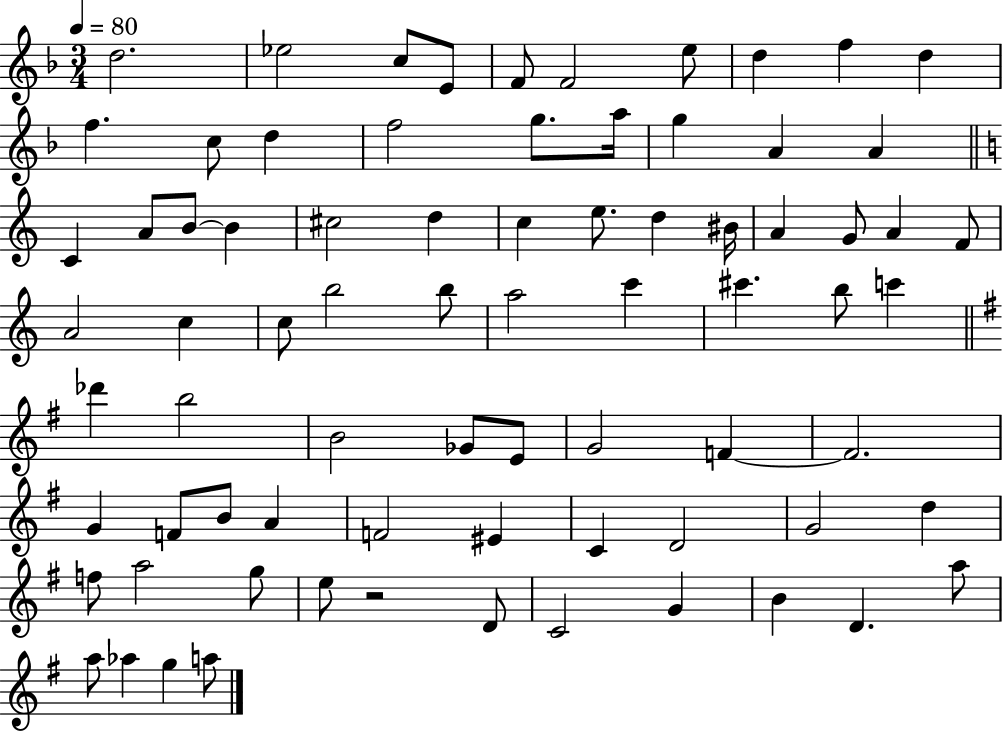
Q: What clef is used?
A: treble